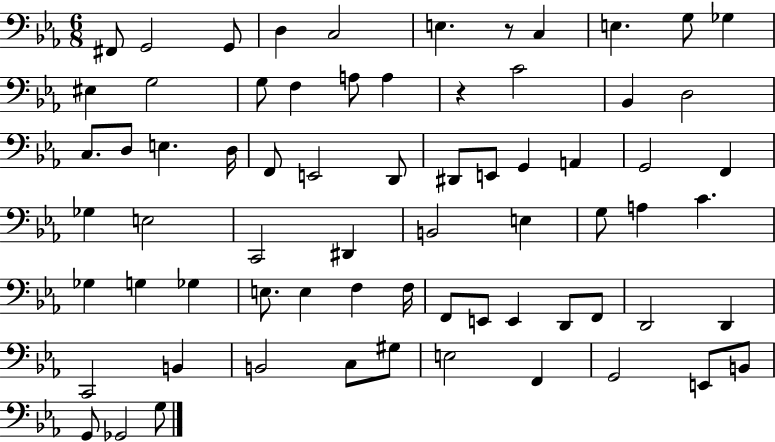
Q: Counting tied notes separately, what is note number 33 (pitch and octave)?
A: Gb3